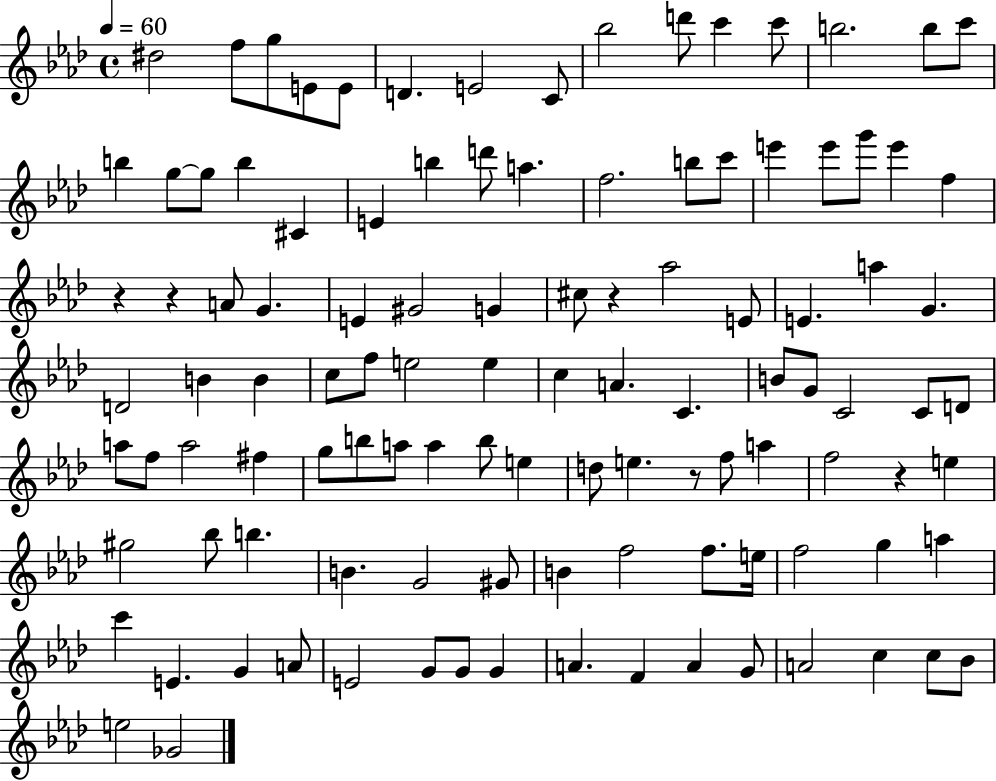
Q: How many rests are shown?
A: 5